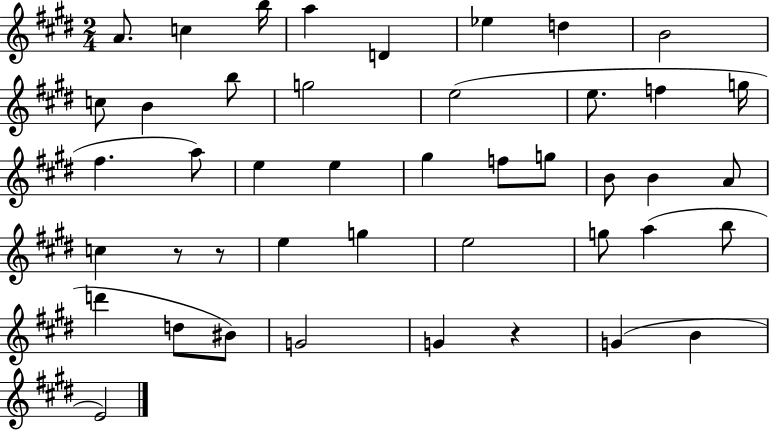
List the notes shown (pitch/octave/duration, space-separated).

A4/e. C5/q B5/s A5/q D4/q Eb5/q D5/q B4/h C5/e B4/q B5/e G5/h E5/h E5/e. F5/q G5/s F#5/q. A5/e E5/q E5/q G#5/q F5/e G5/e B4/e B4/q A4/e C5/q R/e R/e E5/q G5/q E5/h G5/e A5/q B5/e D6/q D5/e B#4/e G4/h G4/q R/q G4/q B4/q E4/h